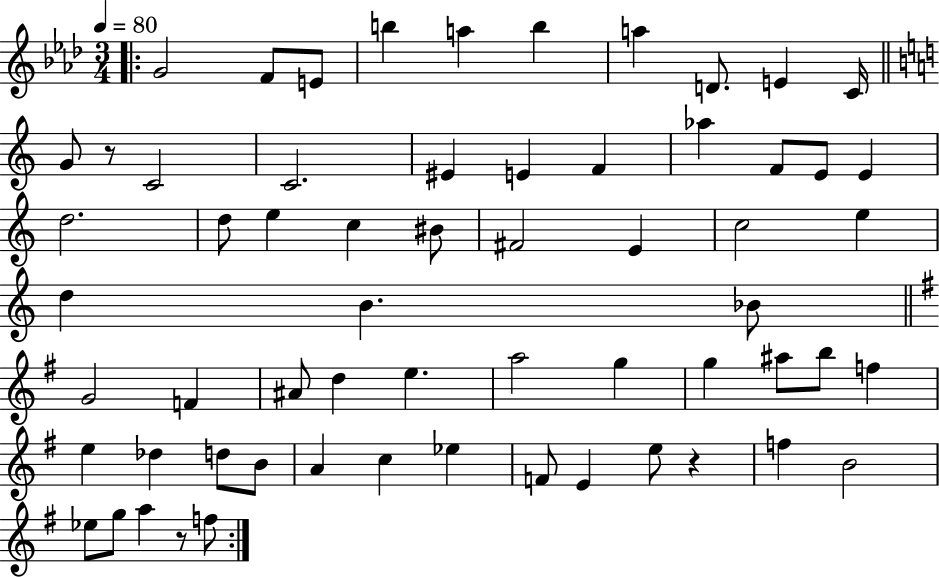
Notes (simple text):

G4/h F4/e E4/e B5/q A5/q B5/q A5/q D4/e. E4/q C4/s G4/e R/e C4/h C4/h. E#4/q E4/q F4/q Ab5/q F4/e E4/e E4/q D5/h. D5/e E5/q C5/q B#4/e F#4/h E4/q C5/h E5/q D5/q B4/q. Bb4/e G4/h F4/q A#4/e D5/q E5/q. A5/h G5/q G5/q A#5/e B5/e F5/q E5/q Db5/q D5/e B4/e A4/q C5/q Eb5/q F4/e E4/q E5/e R/q F5/q B4/h Eb5/e G5/e A5/q R/e F5/e